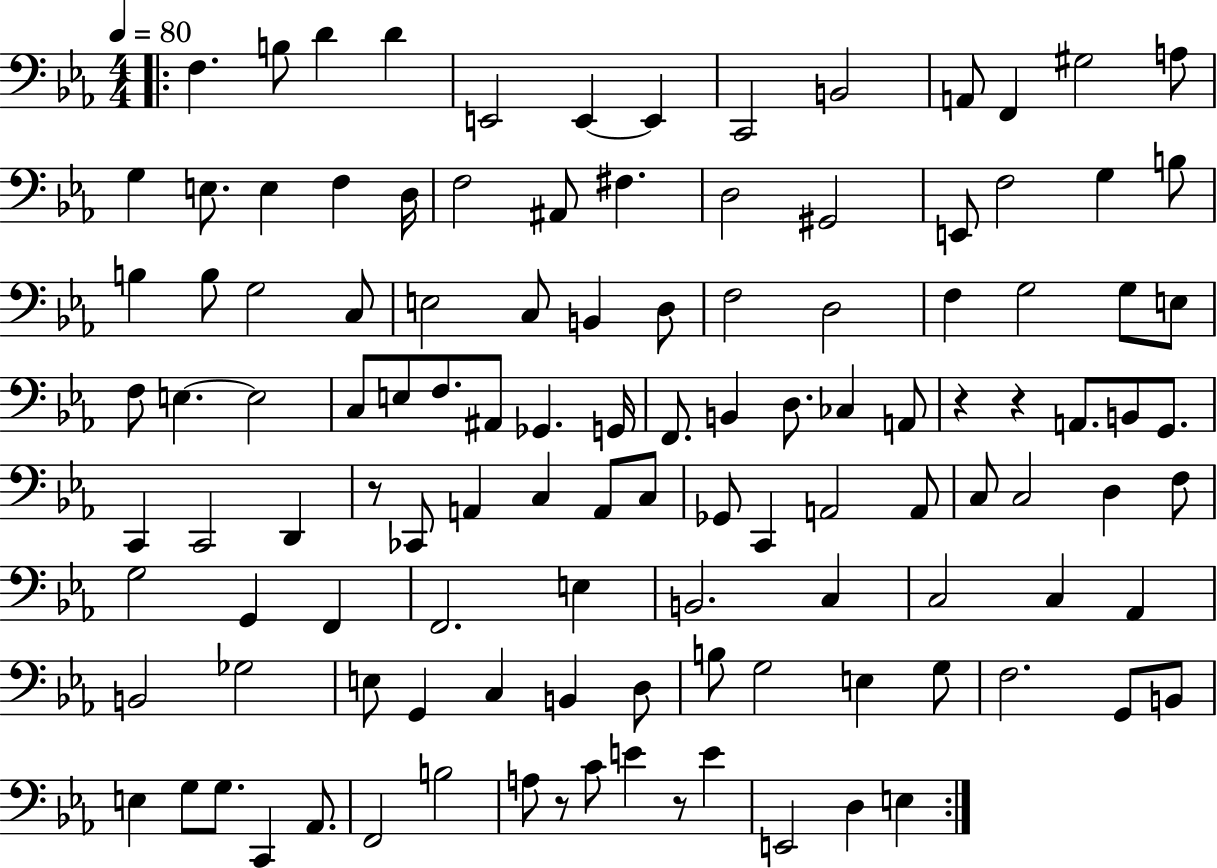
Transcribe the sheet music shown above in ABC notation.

X:1
T:
M:4/4
L:1/8
Q:1/4=80
K:Eb clef=bass
|: F,3 =B, D2 D2 | =E,,4 =E,,2- =E,,2 | C,,4 =B,,4 | =A,, F,,2 ^G,4 =A, |
G,2 =E,3/2 =E,2 F,2 D,/2 | F,4 ^A,, ^F,3 | D,4 ^G,,4 | =E,, F,4 G,2 =B, |
=B,2 =B, G,4 C, | =E,4 C, =B,,2 D, | F,4 D,4 | F,2 G,4 G, =E, |
F, =E,3- =E,4 | C, =E, F,3/2 ^A,, _G,,3 =G,,/2 | F,,3/2 =B,,2 D,3/2 _C,2 =A,, | z2 z2 =A,,3/2 =B,, G,,3/2 |
C,,2 C,,4 D,,2 | z _C,, =A,,2 =C,2 =A,, =C, | _G,, C,,2 =A,,4 =A,, | C, C,4 D,2 F, |
G,4 G,,2 F,,2 | F,,6 =E,2 | =B,,6 C,2 | C,4 C,2 A,,2 |
=B,,4 _G,4 | =E, G,,2 C,2 =B,,2 D, | =B, G,4 =E,2 G, | F,6 G,, =B,, |
=E,2 G, G,3/2 C,,2 A,,3/2 | F,,4 =B,4 | =A, z C =E2 z =E2 | =E,,4 D,2 =E,2 :|